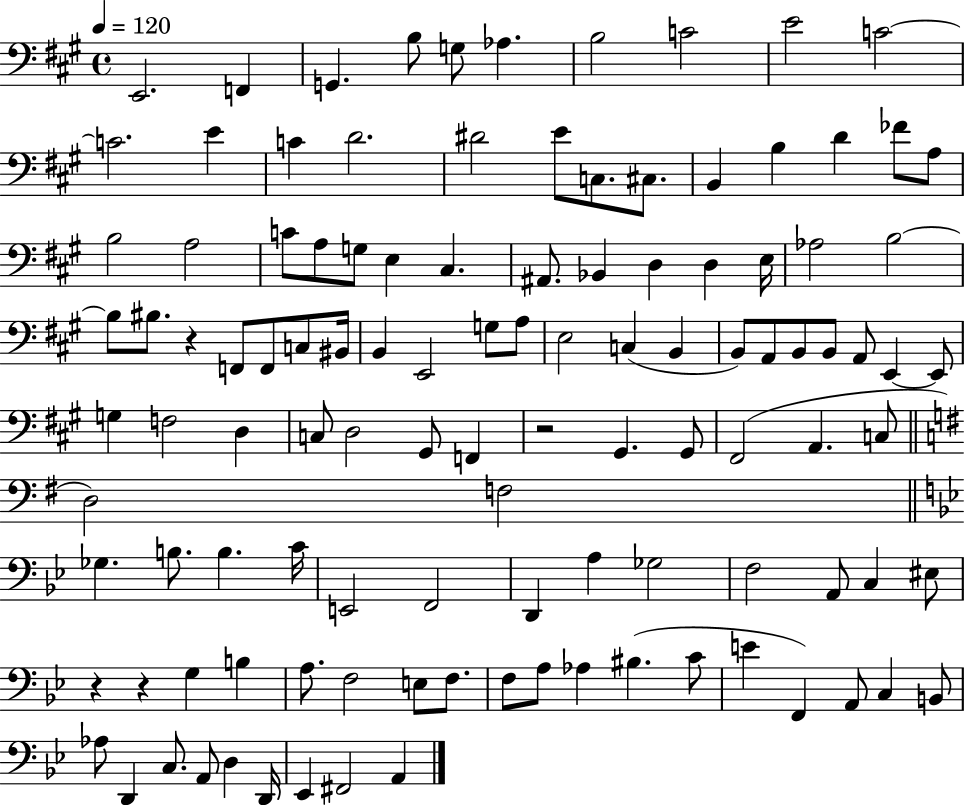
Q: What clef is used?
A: bass